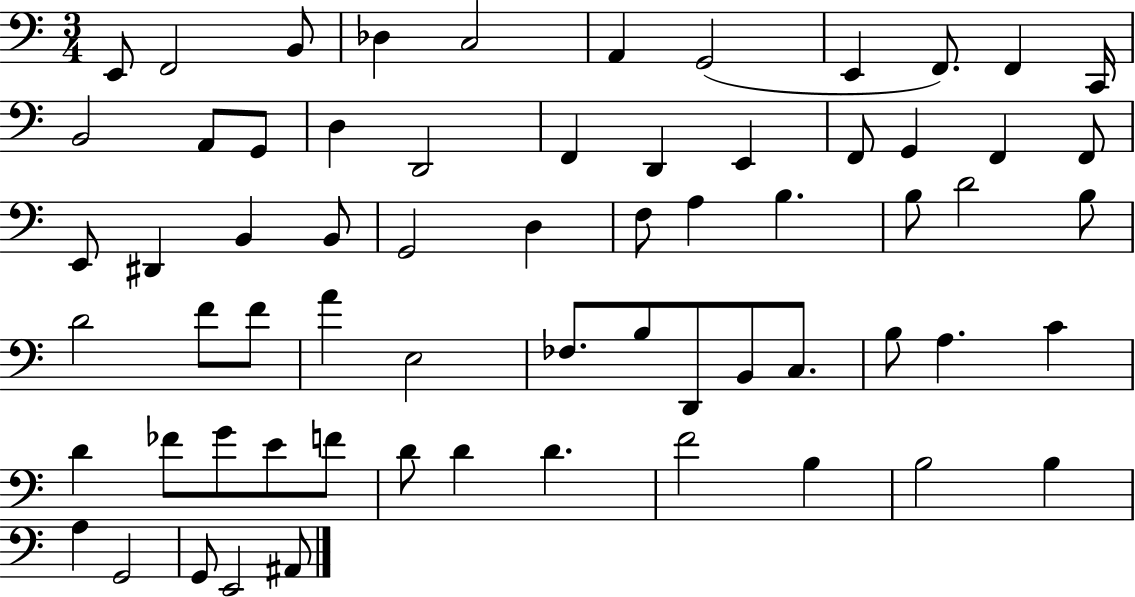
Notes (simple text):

E2/e F2/h B2/e Db3/q C3/h A2/q G2/h E2/q F2/e. F2/q C2/s B2/h A2/e G2/e D3/q D2/h F2/q D2/q E2/q F2/e G2/q F2/q F2/e E2/e D#2/q B2/q B2/e G2/h D3/q F3/e A3/q B3/q. B3/e D4/h B3/e D4/h F4/e F4/e A4/q E3/h Fb3/e. B3/e D2/e B2/e C3/e. B3/e A3/q. C4/q D4/q Fb4/e G4/e E4/e F4/e D4/e D4/q D4/q. F4/h B3/q B3/h B3/q A3/q G2/h G2/e E2/h A#2/e